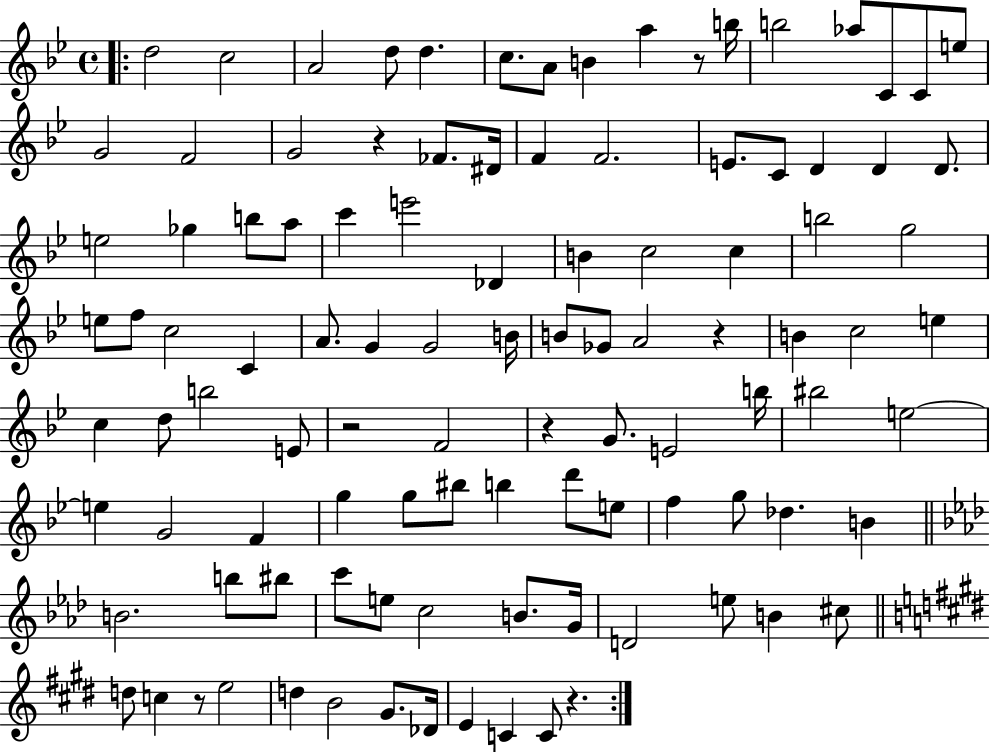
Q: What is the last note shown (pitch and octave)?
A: C4